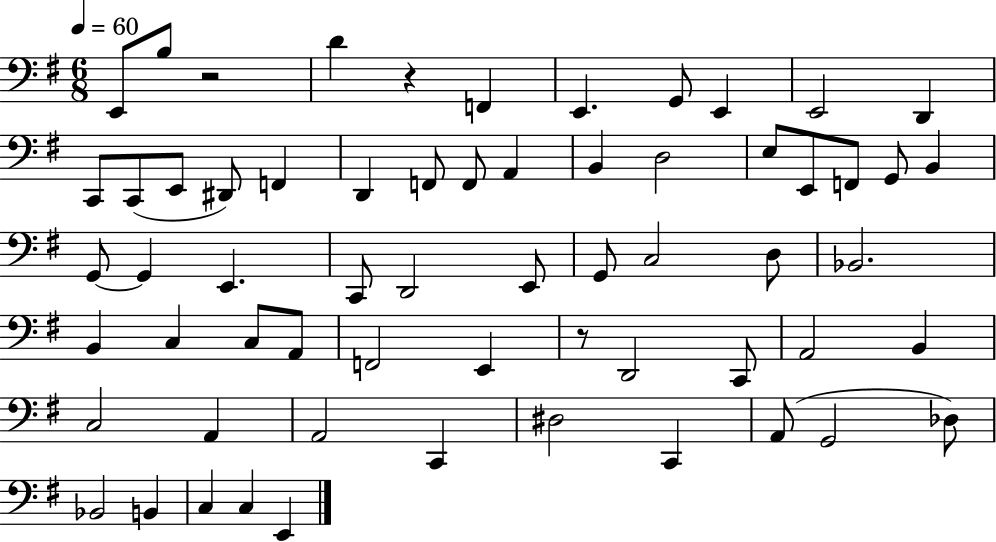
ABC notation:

X:1
T:
M:6/8
L:1/8
Q:1/4=60
K:G clef=bass
E,, B, z4 | D2 z2 =F,,2 | E,,3 G,, E,,2 | E,,4 D,,2 |
C,, (C,, E,, ^D,,) =F,,2 | D,,2 =F,, =F,, A,,2 | B,,2 D,4 | E, E,, =F,, G,, B,,2 |
G,,- G,,2 E,,3 | C,, D,,4 E,, | G,, C,4 D, | _B,,6 |
B,,2 C,2 C, A,, | =F,,4 E,,2 | z D,,4 C,, | A,,4 B,,2 |
C,4 A,,2 | A,,4 C,,2 | ^D,4 C,,2 | (A,, G,,4 _D,) |
_B,,4 =B,,2 | C,2 C,2 E,,2 |]